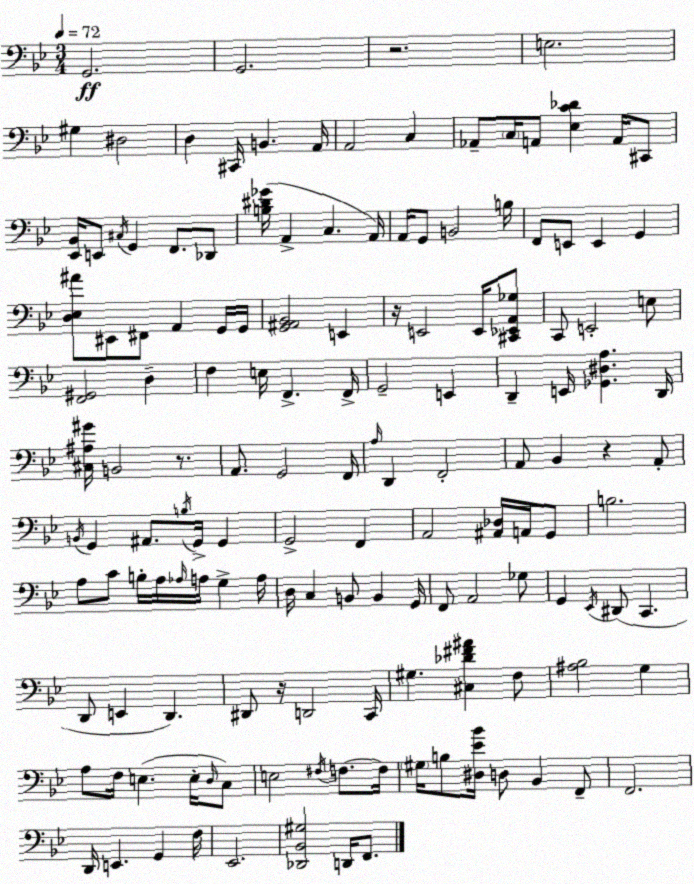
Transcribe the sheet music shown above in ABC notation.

X:1
T:
M:3/4
L:1/8
Q:1/4=72
K:Bb clef=bass
!ff!G,,6 | G,,6 | z6 | =E,6 |
^G,2 ^D,4 | D,2 ^C,,/2 =B,,3 A,,/2 | A,,4 C,2 | !tenuto!_A,, C,/2 =A,, [E,C_D]2 =A,,/2 ^C,, |
[E,,B,,]/2 =E,, {/^C,/2} G,,2 F,,3/2 _D,, | ([=B,^D_G]/2 !accent!A,,2 C,3 A,,/2) | A,,/2 G,, =B,,4 =B,/2 | F,, =E,, =E,,2 G,,2 |
[D,E,^A] ^E,, ^F,, =A,,2 G,,/2 G,,/2 | [G,,^A,,B,,]4 =E,,2 | z/2 =E,,4 =E,,/2 [^C,,_E,,A,,_G,] | C,, .=E,,4 =E, |
[F,,^G,,]4 !tenuto!D,2 | F,2 =E,/2 !accent!F,,3 !accent!F,,/2 | !tenuto!G,,4 =E,,2 | !tenuto!D,,2 =E,,/2 [_G,,^D,A,]3 =D,,/2 |
[^C,^A,^G]/2 =B,,4 z3/2 | A,,3/2 G,,4 F,,/2 | {A,/2} D,,2 .F,,4 | A,, B,,2 z2 .A,, |
{/=B,,/2} G,,2 ^A,,3/2 {/=B,/2} !accent!G,,/2 G,,2 | !accent!G,,4 F,,2 | A,,4 [^A,,_D,]/2 =A,,/2 G,, | =B,6 |
A, C .=B,/2 A,/2 {_A,/2} =A,/2 !accent!G,2 =A,/2 | D,/2 C,2 =B,, =B,,2 G,,/2 | F,, A,,4 _G, | G,,2 {/E,,/2} (^D,, C,,3 |
D,, =E,,2 D,,3) | ^D,, z/2 =D,,4 C,,/2 | ^G,3 [^C,_D^F^A]2 =F, | [^A,B,]4 G,2 |
A, F,/2 (=E,3 .=E,/2 {D,/2} C,) | =E,4 {/^F,/2} =F,3/2- =F,/2 | ^G,/2 =B, [^D,E_B]/2 =D, _B,,2 !tenuto!F,, | F,,6 |
D,,/2 =E,,3 G,,2 F,/2 | E,,6 | [_D,,B,,^G,]4 =D,,/2 F,,3/2 |]